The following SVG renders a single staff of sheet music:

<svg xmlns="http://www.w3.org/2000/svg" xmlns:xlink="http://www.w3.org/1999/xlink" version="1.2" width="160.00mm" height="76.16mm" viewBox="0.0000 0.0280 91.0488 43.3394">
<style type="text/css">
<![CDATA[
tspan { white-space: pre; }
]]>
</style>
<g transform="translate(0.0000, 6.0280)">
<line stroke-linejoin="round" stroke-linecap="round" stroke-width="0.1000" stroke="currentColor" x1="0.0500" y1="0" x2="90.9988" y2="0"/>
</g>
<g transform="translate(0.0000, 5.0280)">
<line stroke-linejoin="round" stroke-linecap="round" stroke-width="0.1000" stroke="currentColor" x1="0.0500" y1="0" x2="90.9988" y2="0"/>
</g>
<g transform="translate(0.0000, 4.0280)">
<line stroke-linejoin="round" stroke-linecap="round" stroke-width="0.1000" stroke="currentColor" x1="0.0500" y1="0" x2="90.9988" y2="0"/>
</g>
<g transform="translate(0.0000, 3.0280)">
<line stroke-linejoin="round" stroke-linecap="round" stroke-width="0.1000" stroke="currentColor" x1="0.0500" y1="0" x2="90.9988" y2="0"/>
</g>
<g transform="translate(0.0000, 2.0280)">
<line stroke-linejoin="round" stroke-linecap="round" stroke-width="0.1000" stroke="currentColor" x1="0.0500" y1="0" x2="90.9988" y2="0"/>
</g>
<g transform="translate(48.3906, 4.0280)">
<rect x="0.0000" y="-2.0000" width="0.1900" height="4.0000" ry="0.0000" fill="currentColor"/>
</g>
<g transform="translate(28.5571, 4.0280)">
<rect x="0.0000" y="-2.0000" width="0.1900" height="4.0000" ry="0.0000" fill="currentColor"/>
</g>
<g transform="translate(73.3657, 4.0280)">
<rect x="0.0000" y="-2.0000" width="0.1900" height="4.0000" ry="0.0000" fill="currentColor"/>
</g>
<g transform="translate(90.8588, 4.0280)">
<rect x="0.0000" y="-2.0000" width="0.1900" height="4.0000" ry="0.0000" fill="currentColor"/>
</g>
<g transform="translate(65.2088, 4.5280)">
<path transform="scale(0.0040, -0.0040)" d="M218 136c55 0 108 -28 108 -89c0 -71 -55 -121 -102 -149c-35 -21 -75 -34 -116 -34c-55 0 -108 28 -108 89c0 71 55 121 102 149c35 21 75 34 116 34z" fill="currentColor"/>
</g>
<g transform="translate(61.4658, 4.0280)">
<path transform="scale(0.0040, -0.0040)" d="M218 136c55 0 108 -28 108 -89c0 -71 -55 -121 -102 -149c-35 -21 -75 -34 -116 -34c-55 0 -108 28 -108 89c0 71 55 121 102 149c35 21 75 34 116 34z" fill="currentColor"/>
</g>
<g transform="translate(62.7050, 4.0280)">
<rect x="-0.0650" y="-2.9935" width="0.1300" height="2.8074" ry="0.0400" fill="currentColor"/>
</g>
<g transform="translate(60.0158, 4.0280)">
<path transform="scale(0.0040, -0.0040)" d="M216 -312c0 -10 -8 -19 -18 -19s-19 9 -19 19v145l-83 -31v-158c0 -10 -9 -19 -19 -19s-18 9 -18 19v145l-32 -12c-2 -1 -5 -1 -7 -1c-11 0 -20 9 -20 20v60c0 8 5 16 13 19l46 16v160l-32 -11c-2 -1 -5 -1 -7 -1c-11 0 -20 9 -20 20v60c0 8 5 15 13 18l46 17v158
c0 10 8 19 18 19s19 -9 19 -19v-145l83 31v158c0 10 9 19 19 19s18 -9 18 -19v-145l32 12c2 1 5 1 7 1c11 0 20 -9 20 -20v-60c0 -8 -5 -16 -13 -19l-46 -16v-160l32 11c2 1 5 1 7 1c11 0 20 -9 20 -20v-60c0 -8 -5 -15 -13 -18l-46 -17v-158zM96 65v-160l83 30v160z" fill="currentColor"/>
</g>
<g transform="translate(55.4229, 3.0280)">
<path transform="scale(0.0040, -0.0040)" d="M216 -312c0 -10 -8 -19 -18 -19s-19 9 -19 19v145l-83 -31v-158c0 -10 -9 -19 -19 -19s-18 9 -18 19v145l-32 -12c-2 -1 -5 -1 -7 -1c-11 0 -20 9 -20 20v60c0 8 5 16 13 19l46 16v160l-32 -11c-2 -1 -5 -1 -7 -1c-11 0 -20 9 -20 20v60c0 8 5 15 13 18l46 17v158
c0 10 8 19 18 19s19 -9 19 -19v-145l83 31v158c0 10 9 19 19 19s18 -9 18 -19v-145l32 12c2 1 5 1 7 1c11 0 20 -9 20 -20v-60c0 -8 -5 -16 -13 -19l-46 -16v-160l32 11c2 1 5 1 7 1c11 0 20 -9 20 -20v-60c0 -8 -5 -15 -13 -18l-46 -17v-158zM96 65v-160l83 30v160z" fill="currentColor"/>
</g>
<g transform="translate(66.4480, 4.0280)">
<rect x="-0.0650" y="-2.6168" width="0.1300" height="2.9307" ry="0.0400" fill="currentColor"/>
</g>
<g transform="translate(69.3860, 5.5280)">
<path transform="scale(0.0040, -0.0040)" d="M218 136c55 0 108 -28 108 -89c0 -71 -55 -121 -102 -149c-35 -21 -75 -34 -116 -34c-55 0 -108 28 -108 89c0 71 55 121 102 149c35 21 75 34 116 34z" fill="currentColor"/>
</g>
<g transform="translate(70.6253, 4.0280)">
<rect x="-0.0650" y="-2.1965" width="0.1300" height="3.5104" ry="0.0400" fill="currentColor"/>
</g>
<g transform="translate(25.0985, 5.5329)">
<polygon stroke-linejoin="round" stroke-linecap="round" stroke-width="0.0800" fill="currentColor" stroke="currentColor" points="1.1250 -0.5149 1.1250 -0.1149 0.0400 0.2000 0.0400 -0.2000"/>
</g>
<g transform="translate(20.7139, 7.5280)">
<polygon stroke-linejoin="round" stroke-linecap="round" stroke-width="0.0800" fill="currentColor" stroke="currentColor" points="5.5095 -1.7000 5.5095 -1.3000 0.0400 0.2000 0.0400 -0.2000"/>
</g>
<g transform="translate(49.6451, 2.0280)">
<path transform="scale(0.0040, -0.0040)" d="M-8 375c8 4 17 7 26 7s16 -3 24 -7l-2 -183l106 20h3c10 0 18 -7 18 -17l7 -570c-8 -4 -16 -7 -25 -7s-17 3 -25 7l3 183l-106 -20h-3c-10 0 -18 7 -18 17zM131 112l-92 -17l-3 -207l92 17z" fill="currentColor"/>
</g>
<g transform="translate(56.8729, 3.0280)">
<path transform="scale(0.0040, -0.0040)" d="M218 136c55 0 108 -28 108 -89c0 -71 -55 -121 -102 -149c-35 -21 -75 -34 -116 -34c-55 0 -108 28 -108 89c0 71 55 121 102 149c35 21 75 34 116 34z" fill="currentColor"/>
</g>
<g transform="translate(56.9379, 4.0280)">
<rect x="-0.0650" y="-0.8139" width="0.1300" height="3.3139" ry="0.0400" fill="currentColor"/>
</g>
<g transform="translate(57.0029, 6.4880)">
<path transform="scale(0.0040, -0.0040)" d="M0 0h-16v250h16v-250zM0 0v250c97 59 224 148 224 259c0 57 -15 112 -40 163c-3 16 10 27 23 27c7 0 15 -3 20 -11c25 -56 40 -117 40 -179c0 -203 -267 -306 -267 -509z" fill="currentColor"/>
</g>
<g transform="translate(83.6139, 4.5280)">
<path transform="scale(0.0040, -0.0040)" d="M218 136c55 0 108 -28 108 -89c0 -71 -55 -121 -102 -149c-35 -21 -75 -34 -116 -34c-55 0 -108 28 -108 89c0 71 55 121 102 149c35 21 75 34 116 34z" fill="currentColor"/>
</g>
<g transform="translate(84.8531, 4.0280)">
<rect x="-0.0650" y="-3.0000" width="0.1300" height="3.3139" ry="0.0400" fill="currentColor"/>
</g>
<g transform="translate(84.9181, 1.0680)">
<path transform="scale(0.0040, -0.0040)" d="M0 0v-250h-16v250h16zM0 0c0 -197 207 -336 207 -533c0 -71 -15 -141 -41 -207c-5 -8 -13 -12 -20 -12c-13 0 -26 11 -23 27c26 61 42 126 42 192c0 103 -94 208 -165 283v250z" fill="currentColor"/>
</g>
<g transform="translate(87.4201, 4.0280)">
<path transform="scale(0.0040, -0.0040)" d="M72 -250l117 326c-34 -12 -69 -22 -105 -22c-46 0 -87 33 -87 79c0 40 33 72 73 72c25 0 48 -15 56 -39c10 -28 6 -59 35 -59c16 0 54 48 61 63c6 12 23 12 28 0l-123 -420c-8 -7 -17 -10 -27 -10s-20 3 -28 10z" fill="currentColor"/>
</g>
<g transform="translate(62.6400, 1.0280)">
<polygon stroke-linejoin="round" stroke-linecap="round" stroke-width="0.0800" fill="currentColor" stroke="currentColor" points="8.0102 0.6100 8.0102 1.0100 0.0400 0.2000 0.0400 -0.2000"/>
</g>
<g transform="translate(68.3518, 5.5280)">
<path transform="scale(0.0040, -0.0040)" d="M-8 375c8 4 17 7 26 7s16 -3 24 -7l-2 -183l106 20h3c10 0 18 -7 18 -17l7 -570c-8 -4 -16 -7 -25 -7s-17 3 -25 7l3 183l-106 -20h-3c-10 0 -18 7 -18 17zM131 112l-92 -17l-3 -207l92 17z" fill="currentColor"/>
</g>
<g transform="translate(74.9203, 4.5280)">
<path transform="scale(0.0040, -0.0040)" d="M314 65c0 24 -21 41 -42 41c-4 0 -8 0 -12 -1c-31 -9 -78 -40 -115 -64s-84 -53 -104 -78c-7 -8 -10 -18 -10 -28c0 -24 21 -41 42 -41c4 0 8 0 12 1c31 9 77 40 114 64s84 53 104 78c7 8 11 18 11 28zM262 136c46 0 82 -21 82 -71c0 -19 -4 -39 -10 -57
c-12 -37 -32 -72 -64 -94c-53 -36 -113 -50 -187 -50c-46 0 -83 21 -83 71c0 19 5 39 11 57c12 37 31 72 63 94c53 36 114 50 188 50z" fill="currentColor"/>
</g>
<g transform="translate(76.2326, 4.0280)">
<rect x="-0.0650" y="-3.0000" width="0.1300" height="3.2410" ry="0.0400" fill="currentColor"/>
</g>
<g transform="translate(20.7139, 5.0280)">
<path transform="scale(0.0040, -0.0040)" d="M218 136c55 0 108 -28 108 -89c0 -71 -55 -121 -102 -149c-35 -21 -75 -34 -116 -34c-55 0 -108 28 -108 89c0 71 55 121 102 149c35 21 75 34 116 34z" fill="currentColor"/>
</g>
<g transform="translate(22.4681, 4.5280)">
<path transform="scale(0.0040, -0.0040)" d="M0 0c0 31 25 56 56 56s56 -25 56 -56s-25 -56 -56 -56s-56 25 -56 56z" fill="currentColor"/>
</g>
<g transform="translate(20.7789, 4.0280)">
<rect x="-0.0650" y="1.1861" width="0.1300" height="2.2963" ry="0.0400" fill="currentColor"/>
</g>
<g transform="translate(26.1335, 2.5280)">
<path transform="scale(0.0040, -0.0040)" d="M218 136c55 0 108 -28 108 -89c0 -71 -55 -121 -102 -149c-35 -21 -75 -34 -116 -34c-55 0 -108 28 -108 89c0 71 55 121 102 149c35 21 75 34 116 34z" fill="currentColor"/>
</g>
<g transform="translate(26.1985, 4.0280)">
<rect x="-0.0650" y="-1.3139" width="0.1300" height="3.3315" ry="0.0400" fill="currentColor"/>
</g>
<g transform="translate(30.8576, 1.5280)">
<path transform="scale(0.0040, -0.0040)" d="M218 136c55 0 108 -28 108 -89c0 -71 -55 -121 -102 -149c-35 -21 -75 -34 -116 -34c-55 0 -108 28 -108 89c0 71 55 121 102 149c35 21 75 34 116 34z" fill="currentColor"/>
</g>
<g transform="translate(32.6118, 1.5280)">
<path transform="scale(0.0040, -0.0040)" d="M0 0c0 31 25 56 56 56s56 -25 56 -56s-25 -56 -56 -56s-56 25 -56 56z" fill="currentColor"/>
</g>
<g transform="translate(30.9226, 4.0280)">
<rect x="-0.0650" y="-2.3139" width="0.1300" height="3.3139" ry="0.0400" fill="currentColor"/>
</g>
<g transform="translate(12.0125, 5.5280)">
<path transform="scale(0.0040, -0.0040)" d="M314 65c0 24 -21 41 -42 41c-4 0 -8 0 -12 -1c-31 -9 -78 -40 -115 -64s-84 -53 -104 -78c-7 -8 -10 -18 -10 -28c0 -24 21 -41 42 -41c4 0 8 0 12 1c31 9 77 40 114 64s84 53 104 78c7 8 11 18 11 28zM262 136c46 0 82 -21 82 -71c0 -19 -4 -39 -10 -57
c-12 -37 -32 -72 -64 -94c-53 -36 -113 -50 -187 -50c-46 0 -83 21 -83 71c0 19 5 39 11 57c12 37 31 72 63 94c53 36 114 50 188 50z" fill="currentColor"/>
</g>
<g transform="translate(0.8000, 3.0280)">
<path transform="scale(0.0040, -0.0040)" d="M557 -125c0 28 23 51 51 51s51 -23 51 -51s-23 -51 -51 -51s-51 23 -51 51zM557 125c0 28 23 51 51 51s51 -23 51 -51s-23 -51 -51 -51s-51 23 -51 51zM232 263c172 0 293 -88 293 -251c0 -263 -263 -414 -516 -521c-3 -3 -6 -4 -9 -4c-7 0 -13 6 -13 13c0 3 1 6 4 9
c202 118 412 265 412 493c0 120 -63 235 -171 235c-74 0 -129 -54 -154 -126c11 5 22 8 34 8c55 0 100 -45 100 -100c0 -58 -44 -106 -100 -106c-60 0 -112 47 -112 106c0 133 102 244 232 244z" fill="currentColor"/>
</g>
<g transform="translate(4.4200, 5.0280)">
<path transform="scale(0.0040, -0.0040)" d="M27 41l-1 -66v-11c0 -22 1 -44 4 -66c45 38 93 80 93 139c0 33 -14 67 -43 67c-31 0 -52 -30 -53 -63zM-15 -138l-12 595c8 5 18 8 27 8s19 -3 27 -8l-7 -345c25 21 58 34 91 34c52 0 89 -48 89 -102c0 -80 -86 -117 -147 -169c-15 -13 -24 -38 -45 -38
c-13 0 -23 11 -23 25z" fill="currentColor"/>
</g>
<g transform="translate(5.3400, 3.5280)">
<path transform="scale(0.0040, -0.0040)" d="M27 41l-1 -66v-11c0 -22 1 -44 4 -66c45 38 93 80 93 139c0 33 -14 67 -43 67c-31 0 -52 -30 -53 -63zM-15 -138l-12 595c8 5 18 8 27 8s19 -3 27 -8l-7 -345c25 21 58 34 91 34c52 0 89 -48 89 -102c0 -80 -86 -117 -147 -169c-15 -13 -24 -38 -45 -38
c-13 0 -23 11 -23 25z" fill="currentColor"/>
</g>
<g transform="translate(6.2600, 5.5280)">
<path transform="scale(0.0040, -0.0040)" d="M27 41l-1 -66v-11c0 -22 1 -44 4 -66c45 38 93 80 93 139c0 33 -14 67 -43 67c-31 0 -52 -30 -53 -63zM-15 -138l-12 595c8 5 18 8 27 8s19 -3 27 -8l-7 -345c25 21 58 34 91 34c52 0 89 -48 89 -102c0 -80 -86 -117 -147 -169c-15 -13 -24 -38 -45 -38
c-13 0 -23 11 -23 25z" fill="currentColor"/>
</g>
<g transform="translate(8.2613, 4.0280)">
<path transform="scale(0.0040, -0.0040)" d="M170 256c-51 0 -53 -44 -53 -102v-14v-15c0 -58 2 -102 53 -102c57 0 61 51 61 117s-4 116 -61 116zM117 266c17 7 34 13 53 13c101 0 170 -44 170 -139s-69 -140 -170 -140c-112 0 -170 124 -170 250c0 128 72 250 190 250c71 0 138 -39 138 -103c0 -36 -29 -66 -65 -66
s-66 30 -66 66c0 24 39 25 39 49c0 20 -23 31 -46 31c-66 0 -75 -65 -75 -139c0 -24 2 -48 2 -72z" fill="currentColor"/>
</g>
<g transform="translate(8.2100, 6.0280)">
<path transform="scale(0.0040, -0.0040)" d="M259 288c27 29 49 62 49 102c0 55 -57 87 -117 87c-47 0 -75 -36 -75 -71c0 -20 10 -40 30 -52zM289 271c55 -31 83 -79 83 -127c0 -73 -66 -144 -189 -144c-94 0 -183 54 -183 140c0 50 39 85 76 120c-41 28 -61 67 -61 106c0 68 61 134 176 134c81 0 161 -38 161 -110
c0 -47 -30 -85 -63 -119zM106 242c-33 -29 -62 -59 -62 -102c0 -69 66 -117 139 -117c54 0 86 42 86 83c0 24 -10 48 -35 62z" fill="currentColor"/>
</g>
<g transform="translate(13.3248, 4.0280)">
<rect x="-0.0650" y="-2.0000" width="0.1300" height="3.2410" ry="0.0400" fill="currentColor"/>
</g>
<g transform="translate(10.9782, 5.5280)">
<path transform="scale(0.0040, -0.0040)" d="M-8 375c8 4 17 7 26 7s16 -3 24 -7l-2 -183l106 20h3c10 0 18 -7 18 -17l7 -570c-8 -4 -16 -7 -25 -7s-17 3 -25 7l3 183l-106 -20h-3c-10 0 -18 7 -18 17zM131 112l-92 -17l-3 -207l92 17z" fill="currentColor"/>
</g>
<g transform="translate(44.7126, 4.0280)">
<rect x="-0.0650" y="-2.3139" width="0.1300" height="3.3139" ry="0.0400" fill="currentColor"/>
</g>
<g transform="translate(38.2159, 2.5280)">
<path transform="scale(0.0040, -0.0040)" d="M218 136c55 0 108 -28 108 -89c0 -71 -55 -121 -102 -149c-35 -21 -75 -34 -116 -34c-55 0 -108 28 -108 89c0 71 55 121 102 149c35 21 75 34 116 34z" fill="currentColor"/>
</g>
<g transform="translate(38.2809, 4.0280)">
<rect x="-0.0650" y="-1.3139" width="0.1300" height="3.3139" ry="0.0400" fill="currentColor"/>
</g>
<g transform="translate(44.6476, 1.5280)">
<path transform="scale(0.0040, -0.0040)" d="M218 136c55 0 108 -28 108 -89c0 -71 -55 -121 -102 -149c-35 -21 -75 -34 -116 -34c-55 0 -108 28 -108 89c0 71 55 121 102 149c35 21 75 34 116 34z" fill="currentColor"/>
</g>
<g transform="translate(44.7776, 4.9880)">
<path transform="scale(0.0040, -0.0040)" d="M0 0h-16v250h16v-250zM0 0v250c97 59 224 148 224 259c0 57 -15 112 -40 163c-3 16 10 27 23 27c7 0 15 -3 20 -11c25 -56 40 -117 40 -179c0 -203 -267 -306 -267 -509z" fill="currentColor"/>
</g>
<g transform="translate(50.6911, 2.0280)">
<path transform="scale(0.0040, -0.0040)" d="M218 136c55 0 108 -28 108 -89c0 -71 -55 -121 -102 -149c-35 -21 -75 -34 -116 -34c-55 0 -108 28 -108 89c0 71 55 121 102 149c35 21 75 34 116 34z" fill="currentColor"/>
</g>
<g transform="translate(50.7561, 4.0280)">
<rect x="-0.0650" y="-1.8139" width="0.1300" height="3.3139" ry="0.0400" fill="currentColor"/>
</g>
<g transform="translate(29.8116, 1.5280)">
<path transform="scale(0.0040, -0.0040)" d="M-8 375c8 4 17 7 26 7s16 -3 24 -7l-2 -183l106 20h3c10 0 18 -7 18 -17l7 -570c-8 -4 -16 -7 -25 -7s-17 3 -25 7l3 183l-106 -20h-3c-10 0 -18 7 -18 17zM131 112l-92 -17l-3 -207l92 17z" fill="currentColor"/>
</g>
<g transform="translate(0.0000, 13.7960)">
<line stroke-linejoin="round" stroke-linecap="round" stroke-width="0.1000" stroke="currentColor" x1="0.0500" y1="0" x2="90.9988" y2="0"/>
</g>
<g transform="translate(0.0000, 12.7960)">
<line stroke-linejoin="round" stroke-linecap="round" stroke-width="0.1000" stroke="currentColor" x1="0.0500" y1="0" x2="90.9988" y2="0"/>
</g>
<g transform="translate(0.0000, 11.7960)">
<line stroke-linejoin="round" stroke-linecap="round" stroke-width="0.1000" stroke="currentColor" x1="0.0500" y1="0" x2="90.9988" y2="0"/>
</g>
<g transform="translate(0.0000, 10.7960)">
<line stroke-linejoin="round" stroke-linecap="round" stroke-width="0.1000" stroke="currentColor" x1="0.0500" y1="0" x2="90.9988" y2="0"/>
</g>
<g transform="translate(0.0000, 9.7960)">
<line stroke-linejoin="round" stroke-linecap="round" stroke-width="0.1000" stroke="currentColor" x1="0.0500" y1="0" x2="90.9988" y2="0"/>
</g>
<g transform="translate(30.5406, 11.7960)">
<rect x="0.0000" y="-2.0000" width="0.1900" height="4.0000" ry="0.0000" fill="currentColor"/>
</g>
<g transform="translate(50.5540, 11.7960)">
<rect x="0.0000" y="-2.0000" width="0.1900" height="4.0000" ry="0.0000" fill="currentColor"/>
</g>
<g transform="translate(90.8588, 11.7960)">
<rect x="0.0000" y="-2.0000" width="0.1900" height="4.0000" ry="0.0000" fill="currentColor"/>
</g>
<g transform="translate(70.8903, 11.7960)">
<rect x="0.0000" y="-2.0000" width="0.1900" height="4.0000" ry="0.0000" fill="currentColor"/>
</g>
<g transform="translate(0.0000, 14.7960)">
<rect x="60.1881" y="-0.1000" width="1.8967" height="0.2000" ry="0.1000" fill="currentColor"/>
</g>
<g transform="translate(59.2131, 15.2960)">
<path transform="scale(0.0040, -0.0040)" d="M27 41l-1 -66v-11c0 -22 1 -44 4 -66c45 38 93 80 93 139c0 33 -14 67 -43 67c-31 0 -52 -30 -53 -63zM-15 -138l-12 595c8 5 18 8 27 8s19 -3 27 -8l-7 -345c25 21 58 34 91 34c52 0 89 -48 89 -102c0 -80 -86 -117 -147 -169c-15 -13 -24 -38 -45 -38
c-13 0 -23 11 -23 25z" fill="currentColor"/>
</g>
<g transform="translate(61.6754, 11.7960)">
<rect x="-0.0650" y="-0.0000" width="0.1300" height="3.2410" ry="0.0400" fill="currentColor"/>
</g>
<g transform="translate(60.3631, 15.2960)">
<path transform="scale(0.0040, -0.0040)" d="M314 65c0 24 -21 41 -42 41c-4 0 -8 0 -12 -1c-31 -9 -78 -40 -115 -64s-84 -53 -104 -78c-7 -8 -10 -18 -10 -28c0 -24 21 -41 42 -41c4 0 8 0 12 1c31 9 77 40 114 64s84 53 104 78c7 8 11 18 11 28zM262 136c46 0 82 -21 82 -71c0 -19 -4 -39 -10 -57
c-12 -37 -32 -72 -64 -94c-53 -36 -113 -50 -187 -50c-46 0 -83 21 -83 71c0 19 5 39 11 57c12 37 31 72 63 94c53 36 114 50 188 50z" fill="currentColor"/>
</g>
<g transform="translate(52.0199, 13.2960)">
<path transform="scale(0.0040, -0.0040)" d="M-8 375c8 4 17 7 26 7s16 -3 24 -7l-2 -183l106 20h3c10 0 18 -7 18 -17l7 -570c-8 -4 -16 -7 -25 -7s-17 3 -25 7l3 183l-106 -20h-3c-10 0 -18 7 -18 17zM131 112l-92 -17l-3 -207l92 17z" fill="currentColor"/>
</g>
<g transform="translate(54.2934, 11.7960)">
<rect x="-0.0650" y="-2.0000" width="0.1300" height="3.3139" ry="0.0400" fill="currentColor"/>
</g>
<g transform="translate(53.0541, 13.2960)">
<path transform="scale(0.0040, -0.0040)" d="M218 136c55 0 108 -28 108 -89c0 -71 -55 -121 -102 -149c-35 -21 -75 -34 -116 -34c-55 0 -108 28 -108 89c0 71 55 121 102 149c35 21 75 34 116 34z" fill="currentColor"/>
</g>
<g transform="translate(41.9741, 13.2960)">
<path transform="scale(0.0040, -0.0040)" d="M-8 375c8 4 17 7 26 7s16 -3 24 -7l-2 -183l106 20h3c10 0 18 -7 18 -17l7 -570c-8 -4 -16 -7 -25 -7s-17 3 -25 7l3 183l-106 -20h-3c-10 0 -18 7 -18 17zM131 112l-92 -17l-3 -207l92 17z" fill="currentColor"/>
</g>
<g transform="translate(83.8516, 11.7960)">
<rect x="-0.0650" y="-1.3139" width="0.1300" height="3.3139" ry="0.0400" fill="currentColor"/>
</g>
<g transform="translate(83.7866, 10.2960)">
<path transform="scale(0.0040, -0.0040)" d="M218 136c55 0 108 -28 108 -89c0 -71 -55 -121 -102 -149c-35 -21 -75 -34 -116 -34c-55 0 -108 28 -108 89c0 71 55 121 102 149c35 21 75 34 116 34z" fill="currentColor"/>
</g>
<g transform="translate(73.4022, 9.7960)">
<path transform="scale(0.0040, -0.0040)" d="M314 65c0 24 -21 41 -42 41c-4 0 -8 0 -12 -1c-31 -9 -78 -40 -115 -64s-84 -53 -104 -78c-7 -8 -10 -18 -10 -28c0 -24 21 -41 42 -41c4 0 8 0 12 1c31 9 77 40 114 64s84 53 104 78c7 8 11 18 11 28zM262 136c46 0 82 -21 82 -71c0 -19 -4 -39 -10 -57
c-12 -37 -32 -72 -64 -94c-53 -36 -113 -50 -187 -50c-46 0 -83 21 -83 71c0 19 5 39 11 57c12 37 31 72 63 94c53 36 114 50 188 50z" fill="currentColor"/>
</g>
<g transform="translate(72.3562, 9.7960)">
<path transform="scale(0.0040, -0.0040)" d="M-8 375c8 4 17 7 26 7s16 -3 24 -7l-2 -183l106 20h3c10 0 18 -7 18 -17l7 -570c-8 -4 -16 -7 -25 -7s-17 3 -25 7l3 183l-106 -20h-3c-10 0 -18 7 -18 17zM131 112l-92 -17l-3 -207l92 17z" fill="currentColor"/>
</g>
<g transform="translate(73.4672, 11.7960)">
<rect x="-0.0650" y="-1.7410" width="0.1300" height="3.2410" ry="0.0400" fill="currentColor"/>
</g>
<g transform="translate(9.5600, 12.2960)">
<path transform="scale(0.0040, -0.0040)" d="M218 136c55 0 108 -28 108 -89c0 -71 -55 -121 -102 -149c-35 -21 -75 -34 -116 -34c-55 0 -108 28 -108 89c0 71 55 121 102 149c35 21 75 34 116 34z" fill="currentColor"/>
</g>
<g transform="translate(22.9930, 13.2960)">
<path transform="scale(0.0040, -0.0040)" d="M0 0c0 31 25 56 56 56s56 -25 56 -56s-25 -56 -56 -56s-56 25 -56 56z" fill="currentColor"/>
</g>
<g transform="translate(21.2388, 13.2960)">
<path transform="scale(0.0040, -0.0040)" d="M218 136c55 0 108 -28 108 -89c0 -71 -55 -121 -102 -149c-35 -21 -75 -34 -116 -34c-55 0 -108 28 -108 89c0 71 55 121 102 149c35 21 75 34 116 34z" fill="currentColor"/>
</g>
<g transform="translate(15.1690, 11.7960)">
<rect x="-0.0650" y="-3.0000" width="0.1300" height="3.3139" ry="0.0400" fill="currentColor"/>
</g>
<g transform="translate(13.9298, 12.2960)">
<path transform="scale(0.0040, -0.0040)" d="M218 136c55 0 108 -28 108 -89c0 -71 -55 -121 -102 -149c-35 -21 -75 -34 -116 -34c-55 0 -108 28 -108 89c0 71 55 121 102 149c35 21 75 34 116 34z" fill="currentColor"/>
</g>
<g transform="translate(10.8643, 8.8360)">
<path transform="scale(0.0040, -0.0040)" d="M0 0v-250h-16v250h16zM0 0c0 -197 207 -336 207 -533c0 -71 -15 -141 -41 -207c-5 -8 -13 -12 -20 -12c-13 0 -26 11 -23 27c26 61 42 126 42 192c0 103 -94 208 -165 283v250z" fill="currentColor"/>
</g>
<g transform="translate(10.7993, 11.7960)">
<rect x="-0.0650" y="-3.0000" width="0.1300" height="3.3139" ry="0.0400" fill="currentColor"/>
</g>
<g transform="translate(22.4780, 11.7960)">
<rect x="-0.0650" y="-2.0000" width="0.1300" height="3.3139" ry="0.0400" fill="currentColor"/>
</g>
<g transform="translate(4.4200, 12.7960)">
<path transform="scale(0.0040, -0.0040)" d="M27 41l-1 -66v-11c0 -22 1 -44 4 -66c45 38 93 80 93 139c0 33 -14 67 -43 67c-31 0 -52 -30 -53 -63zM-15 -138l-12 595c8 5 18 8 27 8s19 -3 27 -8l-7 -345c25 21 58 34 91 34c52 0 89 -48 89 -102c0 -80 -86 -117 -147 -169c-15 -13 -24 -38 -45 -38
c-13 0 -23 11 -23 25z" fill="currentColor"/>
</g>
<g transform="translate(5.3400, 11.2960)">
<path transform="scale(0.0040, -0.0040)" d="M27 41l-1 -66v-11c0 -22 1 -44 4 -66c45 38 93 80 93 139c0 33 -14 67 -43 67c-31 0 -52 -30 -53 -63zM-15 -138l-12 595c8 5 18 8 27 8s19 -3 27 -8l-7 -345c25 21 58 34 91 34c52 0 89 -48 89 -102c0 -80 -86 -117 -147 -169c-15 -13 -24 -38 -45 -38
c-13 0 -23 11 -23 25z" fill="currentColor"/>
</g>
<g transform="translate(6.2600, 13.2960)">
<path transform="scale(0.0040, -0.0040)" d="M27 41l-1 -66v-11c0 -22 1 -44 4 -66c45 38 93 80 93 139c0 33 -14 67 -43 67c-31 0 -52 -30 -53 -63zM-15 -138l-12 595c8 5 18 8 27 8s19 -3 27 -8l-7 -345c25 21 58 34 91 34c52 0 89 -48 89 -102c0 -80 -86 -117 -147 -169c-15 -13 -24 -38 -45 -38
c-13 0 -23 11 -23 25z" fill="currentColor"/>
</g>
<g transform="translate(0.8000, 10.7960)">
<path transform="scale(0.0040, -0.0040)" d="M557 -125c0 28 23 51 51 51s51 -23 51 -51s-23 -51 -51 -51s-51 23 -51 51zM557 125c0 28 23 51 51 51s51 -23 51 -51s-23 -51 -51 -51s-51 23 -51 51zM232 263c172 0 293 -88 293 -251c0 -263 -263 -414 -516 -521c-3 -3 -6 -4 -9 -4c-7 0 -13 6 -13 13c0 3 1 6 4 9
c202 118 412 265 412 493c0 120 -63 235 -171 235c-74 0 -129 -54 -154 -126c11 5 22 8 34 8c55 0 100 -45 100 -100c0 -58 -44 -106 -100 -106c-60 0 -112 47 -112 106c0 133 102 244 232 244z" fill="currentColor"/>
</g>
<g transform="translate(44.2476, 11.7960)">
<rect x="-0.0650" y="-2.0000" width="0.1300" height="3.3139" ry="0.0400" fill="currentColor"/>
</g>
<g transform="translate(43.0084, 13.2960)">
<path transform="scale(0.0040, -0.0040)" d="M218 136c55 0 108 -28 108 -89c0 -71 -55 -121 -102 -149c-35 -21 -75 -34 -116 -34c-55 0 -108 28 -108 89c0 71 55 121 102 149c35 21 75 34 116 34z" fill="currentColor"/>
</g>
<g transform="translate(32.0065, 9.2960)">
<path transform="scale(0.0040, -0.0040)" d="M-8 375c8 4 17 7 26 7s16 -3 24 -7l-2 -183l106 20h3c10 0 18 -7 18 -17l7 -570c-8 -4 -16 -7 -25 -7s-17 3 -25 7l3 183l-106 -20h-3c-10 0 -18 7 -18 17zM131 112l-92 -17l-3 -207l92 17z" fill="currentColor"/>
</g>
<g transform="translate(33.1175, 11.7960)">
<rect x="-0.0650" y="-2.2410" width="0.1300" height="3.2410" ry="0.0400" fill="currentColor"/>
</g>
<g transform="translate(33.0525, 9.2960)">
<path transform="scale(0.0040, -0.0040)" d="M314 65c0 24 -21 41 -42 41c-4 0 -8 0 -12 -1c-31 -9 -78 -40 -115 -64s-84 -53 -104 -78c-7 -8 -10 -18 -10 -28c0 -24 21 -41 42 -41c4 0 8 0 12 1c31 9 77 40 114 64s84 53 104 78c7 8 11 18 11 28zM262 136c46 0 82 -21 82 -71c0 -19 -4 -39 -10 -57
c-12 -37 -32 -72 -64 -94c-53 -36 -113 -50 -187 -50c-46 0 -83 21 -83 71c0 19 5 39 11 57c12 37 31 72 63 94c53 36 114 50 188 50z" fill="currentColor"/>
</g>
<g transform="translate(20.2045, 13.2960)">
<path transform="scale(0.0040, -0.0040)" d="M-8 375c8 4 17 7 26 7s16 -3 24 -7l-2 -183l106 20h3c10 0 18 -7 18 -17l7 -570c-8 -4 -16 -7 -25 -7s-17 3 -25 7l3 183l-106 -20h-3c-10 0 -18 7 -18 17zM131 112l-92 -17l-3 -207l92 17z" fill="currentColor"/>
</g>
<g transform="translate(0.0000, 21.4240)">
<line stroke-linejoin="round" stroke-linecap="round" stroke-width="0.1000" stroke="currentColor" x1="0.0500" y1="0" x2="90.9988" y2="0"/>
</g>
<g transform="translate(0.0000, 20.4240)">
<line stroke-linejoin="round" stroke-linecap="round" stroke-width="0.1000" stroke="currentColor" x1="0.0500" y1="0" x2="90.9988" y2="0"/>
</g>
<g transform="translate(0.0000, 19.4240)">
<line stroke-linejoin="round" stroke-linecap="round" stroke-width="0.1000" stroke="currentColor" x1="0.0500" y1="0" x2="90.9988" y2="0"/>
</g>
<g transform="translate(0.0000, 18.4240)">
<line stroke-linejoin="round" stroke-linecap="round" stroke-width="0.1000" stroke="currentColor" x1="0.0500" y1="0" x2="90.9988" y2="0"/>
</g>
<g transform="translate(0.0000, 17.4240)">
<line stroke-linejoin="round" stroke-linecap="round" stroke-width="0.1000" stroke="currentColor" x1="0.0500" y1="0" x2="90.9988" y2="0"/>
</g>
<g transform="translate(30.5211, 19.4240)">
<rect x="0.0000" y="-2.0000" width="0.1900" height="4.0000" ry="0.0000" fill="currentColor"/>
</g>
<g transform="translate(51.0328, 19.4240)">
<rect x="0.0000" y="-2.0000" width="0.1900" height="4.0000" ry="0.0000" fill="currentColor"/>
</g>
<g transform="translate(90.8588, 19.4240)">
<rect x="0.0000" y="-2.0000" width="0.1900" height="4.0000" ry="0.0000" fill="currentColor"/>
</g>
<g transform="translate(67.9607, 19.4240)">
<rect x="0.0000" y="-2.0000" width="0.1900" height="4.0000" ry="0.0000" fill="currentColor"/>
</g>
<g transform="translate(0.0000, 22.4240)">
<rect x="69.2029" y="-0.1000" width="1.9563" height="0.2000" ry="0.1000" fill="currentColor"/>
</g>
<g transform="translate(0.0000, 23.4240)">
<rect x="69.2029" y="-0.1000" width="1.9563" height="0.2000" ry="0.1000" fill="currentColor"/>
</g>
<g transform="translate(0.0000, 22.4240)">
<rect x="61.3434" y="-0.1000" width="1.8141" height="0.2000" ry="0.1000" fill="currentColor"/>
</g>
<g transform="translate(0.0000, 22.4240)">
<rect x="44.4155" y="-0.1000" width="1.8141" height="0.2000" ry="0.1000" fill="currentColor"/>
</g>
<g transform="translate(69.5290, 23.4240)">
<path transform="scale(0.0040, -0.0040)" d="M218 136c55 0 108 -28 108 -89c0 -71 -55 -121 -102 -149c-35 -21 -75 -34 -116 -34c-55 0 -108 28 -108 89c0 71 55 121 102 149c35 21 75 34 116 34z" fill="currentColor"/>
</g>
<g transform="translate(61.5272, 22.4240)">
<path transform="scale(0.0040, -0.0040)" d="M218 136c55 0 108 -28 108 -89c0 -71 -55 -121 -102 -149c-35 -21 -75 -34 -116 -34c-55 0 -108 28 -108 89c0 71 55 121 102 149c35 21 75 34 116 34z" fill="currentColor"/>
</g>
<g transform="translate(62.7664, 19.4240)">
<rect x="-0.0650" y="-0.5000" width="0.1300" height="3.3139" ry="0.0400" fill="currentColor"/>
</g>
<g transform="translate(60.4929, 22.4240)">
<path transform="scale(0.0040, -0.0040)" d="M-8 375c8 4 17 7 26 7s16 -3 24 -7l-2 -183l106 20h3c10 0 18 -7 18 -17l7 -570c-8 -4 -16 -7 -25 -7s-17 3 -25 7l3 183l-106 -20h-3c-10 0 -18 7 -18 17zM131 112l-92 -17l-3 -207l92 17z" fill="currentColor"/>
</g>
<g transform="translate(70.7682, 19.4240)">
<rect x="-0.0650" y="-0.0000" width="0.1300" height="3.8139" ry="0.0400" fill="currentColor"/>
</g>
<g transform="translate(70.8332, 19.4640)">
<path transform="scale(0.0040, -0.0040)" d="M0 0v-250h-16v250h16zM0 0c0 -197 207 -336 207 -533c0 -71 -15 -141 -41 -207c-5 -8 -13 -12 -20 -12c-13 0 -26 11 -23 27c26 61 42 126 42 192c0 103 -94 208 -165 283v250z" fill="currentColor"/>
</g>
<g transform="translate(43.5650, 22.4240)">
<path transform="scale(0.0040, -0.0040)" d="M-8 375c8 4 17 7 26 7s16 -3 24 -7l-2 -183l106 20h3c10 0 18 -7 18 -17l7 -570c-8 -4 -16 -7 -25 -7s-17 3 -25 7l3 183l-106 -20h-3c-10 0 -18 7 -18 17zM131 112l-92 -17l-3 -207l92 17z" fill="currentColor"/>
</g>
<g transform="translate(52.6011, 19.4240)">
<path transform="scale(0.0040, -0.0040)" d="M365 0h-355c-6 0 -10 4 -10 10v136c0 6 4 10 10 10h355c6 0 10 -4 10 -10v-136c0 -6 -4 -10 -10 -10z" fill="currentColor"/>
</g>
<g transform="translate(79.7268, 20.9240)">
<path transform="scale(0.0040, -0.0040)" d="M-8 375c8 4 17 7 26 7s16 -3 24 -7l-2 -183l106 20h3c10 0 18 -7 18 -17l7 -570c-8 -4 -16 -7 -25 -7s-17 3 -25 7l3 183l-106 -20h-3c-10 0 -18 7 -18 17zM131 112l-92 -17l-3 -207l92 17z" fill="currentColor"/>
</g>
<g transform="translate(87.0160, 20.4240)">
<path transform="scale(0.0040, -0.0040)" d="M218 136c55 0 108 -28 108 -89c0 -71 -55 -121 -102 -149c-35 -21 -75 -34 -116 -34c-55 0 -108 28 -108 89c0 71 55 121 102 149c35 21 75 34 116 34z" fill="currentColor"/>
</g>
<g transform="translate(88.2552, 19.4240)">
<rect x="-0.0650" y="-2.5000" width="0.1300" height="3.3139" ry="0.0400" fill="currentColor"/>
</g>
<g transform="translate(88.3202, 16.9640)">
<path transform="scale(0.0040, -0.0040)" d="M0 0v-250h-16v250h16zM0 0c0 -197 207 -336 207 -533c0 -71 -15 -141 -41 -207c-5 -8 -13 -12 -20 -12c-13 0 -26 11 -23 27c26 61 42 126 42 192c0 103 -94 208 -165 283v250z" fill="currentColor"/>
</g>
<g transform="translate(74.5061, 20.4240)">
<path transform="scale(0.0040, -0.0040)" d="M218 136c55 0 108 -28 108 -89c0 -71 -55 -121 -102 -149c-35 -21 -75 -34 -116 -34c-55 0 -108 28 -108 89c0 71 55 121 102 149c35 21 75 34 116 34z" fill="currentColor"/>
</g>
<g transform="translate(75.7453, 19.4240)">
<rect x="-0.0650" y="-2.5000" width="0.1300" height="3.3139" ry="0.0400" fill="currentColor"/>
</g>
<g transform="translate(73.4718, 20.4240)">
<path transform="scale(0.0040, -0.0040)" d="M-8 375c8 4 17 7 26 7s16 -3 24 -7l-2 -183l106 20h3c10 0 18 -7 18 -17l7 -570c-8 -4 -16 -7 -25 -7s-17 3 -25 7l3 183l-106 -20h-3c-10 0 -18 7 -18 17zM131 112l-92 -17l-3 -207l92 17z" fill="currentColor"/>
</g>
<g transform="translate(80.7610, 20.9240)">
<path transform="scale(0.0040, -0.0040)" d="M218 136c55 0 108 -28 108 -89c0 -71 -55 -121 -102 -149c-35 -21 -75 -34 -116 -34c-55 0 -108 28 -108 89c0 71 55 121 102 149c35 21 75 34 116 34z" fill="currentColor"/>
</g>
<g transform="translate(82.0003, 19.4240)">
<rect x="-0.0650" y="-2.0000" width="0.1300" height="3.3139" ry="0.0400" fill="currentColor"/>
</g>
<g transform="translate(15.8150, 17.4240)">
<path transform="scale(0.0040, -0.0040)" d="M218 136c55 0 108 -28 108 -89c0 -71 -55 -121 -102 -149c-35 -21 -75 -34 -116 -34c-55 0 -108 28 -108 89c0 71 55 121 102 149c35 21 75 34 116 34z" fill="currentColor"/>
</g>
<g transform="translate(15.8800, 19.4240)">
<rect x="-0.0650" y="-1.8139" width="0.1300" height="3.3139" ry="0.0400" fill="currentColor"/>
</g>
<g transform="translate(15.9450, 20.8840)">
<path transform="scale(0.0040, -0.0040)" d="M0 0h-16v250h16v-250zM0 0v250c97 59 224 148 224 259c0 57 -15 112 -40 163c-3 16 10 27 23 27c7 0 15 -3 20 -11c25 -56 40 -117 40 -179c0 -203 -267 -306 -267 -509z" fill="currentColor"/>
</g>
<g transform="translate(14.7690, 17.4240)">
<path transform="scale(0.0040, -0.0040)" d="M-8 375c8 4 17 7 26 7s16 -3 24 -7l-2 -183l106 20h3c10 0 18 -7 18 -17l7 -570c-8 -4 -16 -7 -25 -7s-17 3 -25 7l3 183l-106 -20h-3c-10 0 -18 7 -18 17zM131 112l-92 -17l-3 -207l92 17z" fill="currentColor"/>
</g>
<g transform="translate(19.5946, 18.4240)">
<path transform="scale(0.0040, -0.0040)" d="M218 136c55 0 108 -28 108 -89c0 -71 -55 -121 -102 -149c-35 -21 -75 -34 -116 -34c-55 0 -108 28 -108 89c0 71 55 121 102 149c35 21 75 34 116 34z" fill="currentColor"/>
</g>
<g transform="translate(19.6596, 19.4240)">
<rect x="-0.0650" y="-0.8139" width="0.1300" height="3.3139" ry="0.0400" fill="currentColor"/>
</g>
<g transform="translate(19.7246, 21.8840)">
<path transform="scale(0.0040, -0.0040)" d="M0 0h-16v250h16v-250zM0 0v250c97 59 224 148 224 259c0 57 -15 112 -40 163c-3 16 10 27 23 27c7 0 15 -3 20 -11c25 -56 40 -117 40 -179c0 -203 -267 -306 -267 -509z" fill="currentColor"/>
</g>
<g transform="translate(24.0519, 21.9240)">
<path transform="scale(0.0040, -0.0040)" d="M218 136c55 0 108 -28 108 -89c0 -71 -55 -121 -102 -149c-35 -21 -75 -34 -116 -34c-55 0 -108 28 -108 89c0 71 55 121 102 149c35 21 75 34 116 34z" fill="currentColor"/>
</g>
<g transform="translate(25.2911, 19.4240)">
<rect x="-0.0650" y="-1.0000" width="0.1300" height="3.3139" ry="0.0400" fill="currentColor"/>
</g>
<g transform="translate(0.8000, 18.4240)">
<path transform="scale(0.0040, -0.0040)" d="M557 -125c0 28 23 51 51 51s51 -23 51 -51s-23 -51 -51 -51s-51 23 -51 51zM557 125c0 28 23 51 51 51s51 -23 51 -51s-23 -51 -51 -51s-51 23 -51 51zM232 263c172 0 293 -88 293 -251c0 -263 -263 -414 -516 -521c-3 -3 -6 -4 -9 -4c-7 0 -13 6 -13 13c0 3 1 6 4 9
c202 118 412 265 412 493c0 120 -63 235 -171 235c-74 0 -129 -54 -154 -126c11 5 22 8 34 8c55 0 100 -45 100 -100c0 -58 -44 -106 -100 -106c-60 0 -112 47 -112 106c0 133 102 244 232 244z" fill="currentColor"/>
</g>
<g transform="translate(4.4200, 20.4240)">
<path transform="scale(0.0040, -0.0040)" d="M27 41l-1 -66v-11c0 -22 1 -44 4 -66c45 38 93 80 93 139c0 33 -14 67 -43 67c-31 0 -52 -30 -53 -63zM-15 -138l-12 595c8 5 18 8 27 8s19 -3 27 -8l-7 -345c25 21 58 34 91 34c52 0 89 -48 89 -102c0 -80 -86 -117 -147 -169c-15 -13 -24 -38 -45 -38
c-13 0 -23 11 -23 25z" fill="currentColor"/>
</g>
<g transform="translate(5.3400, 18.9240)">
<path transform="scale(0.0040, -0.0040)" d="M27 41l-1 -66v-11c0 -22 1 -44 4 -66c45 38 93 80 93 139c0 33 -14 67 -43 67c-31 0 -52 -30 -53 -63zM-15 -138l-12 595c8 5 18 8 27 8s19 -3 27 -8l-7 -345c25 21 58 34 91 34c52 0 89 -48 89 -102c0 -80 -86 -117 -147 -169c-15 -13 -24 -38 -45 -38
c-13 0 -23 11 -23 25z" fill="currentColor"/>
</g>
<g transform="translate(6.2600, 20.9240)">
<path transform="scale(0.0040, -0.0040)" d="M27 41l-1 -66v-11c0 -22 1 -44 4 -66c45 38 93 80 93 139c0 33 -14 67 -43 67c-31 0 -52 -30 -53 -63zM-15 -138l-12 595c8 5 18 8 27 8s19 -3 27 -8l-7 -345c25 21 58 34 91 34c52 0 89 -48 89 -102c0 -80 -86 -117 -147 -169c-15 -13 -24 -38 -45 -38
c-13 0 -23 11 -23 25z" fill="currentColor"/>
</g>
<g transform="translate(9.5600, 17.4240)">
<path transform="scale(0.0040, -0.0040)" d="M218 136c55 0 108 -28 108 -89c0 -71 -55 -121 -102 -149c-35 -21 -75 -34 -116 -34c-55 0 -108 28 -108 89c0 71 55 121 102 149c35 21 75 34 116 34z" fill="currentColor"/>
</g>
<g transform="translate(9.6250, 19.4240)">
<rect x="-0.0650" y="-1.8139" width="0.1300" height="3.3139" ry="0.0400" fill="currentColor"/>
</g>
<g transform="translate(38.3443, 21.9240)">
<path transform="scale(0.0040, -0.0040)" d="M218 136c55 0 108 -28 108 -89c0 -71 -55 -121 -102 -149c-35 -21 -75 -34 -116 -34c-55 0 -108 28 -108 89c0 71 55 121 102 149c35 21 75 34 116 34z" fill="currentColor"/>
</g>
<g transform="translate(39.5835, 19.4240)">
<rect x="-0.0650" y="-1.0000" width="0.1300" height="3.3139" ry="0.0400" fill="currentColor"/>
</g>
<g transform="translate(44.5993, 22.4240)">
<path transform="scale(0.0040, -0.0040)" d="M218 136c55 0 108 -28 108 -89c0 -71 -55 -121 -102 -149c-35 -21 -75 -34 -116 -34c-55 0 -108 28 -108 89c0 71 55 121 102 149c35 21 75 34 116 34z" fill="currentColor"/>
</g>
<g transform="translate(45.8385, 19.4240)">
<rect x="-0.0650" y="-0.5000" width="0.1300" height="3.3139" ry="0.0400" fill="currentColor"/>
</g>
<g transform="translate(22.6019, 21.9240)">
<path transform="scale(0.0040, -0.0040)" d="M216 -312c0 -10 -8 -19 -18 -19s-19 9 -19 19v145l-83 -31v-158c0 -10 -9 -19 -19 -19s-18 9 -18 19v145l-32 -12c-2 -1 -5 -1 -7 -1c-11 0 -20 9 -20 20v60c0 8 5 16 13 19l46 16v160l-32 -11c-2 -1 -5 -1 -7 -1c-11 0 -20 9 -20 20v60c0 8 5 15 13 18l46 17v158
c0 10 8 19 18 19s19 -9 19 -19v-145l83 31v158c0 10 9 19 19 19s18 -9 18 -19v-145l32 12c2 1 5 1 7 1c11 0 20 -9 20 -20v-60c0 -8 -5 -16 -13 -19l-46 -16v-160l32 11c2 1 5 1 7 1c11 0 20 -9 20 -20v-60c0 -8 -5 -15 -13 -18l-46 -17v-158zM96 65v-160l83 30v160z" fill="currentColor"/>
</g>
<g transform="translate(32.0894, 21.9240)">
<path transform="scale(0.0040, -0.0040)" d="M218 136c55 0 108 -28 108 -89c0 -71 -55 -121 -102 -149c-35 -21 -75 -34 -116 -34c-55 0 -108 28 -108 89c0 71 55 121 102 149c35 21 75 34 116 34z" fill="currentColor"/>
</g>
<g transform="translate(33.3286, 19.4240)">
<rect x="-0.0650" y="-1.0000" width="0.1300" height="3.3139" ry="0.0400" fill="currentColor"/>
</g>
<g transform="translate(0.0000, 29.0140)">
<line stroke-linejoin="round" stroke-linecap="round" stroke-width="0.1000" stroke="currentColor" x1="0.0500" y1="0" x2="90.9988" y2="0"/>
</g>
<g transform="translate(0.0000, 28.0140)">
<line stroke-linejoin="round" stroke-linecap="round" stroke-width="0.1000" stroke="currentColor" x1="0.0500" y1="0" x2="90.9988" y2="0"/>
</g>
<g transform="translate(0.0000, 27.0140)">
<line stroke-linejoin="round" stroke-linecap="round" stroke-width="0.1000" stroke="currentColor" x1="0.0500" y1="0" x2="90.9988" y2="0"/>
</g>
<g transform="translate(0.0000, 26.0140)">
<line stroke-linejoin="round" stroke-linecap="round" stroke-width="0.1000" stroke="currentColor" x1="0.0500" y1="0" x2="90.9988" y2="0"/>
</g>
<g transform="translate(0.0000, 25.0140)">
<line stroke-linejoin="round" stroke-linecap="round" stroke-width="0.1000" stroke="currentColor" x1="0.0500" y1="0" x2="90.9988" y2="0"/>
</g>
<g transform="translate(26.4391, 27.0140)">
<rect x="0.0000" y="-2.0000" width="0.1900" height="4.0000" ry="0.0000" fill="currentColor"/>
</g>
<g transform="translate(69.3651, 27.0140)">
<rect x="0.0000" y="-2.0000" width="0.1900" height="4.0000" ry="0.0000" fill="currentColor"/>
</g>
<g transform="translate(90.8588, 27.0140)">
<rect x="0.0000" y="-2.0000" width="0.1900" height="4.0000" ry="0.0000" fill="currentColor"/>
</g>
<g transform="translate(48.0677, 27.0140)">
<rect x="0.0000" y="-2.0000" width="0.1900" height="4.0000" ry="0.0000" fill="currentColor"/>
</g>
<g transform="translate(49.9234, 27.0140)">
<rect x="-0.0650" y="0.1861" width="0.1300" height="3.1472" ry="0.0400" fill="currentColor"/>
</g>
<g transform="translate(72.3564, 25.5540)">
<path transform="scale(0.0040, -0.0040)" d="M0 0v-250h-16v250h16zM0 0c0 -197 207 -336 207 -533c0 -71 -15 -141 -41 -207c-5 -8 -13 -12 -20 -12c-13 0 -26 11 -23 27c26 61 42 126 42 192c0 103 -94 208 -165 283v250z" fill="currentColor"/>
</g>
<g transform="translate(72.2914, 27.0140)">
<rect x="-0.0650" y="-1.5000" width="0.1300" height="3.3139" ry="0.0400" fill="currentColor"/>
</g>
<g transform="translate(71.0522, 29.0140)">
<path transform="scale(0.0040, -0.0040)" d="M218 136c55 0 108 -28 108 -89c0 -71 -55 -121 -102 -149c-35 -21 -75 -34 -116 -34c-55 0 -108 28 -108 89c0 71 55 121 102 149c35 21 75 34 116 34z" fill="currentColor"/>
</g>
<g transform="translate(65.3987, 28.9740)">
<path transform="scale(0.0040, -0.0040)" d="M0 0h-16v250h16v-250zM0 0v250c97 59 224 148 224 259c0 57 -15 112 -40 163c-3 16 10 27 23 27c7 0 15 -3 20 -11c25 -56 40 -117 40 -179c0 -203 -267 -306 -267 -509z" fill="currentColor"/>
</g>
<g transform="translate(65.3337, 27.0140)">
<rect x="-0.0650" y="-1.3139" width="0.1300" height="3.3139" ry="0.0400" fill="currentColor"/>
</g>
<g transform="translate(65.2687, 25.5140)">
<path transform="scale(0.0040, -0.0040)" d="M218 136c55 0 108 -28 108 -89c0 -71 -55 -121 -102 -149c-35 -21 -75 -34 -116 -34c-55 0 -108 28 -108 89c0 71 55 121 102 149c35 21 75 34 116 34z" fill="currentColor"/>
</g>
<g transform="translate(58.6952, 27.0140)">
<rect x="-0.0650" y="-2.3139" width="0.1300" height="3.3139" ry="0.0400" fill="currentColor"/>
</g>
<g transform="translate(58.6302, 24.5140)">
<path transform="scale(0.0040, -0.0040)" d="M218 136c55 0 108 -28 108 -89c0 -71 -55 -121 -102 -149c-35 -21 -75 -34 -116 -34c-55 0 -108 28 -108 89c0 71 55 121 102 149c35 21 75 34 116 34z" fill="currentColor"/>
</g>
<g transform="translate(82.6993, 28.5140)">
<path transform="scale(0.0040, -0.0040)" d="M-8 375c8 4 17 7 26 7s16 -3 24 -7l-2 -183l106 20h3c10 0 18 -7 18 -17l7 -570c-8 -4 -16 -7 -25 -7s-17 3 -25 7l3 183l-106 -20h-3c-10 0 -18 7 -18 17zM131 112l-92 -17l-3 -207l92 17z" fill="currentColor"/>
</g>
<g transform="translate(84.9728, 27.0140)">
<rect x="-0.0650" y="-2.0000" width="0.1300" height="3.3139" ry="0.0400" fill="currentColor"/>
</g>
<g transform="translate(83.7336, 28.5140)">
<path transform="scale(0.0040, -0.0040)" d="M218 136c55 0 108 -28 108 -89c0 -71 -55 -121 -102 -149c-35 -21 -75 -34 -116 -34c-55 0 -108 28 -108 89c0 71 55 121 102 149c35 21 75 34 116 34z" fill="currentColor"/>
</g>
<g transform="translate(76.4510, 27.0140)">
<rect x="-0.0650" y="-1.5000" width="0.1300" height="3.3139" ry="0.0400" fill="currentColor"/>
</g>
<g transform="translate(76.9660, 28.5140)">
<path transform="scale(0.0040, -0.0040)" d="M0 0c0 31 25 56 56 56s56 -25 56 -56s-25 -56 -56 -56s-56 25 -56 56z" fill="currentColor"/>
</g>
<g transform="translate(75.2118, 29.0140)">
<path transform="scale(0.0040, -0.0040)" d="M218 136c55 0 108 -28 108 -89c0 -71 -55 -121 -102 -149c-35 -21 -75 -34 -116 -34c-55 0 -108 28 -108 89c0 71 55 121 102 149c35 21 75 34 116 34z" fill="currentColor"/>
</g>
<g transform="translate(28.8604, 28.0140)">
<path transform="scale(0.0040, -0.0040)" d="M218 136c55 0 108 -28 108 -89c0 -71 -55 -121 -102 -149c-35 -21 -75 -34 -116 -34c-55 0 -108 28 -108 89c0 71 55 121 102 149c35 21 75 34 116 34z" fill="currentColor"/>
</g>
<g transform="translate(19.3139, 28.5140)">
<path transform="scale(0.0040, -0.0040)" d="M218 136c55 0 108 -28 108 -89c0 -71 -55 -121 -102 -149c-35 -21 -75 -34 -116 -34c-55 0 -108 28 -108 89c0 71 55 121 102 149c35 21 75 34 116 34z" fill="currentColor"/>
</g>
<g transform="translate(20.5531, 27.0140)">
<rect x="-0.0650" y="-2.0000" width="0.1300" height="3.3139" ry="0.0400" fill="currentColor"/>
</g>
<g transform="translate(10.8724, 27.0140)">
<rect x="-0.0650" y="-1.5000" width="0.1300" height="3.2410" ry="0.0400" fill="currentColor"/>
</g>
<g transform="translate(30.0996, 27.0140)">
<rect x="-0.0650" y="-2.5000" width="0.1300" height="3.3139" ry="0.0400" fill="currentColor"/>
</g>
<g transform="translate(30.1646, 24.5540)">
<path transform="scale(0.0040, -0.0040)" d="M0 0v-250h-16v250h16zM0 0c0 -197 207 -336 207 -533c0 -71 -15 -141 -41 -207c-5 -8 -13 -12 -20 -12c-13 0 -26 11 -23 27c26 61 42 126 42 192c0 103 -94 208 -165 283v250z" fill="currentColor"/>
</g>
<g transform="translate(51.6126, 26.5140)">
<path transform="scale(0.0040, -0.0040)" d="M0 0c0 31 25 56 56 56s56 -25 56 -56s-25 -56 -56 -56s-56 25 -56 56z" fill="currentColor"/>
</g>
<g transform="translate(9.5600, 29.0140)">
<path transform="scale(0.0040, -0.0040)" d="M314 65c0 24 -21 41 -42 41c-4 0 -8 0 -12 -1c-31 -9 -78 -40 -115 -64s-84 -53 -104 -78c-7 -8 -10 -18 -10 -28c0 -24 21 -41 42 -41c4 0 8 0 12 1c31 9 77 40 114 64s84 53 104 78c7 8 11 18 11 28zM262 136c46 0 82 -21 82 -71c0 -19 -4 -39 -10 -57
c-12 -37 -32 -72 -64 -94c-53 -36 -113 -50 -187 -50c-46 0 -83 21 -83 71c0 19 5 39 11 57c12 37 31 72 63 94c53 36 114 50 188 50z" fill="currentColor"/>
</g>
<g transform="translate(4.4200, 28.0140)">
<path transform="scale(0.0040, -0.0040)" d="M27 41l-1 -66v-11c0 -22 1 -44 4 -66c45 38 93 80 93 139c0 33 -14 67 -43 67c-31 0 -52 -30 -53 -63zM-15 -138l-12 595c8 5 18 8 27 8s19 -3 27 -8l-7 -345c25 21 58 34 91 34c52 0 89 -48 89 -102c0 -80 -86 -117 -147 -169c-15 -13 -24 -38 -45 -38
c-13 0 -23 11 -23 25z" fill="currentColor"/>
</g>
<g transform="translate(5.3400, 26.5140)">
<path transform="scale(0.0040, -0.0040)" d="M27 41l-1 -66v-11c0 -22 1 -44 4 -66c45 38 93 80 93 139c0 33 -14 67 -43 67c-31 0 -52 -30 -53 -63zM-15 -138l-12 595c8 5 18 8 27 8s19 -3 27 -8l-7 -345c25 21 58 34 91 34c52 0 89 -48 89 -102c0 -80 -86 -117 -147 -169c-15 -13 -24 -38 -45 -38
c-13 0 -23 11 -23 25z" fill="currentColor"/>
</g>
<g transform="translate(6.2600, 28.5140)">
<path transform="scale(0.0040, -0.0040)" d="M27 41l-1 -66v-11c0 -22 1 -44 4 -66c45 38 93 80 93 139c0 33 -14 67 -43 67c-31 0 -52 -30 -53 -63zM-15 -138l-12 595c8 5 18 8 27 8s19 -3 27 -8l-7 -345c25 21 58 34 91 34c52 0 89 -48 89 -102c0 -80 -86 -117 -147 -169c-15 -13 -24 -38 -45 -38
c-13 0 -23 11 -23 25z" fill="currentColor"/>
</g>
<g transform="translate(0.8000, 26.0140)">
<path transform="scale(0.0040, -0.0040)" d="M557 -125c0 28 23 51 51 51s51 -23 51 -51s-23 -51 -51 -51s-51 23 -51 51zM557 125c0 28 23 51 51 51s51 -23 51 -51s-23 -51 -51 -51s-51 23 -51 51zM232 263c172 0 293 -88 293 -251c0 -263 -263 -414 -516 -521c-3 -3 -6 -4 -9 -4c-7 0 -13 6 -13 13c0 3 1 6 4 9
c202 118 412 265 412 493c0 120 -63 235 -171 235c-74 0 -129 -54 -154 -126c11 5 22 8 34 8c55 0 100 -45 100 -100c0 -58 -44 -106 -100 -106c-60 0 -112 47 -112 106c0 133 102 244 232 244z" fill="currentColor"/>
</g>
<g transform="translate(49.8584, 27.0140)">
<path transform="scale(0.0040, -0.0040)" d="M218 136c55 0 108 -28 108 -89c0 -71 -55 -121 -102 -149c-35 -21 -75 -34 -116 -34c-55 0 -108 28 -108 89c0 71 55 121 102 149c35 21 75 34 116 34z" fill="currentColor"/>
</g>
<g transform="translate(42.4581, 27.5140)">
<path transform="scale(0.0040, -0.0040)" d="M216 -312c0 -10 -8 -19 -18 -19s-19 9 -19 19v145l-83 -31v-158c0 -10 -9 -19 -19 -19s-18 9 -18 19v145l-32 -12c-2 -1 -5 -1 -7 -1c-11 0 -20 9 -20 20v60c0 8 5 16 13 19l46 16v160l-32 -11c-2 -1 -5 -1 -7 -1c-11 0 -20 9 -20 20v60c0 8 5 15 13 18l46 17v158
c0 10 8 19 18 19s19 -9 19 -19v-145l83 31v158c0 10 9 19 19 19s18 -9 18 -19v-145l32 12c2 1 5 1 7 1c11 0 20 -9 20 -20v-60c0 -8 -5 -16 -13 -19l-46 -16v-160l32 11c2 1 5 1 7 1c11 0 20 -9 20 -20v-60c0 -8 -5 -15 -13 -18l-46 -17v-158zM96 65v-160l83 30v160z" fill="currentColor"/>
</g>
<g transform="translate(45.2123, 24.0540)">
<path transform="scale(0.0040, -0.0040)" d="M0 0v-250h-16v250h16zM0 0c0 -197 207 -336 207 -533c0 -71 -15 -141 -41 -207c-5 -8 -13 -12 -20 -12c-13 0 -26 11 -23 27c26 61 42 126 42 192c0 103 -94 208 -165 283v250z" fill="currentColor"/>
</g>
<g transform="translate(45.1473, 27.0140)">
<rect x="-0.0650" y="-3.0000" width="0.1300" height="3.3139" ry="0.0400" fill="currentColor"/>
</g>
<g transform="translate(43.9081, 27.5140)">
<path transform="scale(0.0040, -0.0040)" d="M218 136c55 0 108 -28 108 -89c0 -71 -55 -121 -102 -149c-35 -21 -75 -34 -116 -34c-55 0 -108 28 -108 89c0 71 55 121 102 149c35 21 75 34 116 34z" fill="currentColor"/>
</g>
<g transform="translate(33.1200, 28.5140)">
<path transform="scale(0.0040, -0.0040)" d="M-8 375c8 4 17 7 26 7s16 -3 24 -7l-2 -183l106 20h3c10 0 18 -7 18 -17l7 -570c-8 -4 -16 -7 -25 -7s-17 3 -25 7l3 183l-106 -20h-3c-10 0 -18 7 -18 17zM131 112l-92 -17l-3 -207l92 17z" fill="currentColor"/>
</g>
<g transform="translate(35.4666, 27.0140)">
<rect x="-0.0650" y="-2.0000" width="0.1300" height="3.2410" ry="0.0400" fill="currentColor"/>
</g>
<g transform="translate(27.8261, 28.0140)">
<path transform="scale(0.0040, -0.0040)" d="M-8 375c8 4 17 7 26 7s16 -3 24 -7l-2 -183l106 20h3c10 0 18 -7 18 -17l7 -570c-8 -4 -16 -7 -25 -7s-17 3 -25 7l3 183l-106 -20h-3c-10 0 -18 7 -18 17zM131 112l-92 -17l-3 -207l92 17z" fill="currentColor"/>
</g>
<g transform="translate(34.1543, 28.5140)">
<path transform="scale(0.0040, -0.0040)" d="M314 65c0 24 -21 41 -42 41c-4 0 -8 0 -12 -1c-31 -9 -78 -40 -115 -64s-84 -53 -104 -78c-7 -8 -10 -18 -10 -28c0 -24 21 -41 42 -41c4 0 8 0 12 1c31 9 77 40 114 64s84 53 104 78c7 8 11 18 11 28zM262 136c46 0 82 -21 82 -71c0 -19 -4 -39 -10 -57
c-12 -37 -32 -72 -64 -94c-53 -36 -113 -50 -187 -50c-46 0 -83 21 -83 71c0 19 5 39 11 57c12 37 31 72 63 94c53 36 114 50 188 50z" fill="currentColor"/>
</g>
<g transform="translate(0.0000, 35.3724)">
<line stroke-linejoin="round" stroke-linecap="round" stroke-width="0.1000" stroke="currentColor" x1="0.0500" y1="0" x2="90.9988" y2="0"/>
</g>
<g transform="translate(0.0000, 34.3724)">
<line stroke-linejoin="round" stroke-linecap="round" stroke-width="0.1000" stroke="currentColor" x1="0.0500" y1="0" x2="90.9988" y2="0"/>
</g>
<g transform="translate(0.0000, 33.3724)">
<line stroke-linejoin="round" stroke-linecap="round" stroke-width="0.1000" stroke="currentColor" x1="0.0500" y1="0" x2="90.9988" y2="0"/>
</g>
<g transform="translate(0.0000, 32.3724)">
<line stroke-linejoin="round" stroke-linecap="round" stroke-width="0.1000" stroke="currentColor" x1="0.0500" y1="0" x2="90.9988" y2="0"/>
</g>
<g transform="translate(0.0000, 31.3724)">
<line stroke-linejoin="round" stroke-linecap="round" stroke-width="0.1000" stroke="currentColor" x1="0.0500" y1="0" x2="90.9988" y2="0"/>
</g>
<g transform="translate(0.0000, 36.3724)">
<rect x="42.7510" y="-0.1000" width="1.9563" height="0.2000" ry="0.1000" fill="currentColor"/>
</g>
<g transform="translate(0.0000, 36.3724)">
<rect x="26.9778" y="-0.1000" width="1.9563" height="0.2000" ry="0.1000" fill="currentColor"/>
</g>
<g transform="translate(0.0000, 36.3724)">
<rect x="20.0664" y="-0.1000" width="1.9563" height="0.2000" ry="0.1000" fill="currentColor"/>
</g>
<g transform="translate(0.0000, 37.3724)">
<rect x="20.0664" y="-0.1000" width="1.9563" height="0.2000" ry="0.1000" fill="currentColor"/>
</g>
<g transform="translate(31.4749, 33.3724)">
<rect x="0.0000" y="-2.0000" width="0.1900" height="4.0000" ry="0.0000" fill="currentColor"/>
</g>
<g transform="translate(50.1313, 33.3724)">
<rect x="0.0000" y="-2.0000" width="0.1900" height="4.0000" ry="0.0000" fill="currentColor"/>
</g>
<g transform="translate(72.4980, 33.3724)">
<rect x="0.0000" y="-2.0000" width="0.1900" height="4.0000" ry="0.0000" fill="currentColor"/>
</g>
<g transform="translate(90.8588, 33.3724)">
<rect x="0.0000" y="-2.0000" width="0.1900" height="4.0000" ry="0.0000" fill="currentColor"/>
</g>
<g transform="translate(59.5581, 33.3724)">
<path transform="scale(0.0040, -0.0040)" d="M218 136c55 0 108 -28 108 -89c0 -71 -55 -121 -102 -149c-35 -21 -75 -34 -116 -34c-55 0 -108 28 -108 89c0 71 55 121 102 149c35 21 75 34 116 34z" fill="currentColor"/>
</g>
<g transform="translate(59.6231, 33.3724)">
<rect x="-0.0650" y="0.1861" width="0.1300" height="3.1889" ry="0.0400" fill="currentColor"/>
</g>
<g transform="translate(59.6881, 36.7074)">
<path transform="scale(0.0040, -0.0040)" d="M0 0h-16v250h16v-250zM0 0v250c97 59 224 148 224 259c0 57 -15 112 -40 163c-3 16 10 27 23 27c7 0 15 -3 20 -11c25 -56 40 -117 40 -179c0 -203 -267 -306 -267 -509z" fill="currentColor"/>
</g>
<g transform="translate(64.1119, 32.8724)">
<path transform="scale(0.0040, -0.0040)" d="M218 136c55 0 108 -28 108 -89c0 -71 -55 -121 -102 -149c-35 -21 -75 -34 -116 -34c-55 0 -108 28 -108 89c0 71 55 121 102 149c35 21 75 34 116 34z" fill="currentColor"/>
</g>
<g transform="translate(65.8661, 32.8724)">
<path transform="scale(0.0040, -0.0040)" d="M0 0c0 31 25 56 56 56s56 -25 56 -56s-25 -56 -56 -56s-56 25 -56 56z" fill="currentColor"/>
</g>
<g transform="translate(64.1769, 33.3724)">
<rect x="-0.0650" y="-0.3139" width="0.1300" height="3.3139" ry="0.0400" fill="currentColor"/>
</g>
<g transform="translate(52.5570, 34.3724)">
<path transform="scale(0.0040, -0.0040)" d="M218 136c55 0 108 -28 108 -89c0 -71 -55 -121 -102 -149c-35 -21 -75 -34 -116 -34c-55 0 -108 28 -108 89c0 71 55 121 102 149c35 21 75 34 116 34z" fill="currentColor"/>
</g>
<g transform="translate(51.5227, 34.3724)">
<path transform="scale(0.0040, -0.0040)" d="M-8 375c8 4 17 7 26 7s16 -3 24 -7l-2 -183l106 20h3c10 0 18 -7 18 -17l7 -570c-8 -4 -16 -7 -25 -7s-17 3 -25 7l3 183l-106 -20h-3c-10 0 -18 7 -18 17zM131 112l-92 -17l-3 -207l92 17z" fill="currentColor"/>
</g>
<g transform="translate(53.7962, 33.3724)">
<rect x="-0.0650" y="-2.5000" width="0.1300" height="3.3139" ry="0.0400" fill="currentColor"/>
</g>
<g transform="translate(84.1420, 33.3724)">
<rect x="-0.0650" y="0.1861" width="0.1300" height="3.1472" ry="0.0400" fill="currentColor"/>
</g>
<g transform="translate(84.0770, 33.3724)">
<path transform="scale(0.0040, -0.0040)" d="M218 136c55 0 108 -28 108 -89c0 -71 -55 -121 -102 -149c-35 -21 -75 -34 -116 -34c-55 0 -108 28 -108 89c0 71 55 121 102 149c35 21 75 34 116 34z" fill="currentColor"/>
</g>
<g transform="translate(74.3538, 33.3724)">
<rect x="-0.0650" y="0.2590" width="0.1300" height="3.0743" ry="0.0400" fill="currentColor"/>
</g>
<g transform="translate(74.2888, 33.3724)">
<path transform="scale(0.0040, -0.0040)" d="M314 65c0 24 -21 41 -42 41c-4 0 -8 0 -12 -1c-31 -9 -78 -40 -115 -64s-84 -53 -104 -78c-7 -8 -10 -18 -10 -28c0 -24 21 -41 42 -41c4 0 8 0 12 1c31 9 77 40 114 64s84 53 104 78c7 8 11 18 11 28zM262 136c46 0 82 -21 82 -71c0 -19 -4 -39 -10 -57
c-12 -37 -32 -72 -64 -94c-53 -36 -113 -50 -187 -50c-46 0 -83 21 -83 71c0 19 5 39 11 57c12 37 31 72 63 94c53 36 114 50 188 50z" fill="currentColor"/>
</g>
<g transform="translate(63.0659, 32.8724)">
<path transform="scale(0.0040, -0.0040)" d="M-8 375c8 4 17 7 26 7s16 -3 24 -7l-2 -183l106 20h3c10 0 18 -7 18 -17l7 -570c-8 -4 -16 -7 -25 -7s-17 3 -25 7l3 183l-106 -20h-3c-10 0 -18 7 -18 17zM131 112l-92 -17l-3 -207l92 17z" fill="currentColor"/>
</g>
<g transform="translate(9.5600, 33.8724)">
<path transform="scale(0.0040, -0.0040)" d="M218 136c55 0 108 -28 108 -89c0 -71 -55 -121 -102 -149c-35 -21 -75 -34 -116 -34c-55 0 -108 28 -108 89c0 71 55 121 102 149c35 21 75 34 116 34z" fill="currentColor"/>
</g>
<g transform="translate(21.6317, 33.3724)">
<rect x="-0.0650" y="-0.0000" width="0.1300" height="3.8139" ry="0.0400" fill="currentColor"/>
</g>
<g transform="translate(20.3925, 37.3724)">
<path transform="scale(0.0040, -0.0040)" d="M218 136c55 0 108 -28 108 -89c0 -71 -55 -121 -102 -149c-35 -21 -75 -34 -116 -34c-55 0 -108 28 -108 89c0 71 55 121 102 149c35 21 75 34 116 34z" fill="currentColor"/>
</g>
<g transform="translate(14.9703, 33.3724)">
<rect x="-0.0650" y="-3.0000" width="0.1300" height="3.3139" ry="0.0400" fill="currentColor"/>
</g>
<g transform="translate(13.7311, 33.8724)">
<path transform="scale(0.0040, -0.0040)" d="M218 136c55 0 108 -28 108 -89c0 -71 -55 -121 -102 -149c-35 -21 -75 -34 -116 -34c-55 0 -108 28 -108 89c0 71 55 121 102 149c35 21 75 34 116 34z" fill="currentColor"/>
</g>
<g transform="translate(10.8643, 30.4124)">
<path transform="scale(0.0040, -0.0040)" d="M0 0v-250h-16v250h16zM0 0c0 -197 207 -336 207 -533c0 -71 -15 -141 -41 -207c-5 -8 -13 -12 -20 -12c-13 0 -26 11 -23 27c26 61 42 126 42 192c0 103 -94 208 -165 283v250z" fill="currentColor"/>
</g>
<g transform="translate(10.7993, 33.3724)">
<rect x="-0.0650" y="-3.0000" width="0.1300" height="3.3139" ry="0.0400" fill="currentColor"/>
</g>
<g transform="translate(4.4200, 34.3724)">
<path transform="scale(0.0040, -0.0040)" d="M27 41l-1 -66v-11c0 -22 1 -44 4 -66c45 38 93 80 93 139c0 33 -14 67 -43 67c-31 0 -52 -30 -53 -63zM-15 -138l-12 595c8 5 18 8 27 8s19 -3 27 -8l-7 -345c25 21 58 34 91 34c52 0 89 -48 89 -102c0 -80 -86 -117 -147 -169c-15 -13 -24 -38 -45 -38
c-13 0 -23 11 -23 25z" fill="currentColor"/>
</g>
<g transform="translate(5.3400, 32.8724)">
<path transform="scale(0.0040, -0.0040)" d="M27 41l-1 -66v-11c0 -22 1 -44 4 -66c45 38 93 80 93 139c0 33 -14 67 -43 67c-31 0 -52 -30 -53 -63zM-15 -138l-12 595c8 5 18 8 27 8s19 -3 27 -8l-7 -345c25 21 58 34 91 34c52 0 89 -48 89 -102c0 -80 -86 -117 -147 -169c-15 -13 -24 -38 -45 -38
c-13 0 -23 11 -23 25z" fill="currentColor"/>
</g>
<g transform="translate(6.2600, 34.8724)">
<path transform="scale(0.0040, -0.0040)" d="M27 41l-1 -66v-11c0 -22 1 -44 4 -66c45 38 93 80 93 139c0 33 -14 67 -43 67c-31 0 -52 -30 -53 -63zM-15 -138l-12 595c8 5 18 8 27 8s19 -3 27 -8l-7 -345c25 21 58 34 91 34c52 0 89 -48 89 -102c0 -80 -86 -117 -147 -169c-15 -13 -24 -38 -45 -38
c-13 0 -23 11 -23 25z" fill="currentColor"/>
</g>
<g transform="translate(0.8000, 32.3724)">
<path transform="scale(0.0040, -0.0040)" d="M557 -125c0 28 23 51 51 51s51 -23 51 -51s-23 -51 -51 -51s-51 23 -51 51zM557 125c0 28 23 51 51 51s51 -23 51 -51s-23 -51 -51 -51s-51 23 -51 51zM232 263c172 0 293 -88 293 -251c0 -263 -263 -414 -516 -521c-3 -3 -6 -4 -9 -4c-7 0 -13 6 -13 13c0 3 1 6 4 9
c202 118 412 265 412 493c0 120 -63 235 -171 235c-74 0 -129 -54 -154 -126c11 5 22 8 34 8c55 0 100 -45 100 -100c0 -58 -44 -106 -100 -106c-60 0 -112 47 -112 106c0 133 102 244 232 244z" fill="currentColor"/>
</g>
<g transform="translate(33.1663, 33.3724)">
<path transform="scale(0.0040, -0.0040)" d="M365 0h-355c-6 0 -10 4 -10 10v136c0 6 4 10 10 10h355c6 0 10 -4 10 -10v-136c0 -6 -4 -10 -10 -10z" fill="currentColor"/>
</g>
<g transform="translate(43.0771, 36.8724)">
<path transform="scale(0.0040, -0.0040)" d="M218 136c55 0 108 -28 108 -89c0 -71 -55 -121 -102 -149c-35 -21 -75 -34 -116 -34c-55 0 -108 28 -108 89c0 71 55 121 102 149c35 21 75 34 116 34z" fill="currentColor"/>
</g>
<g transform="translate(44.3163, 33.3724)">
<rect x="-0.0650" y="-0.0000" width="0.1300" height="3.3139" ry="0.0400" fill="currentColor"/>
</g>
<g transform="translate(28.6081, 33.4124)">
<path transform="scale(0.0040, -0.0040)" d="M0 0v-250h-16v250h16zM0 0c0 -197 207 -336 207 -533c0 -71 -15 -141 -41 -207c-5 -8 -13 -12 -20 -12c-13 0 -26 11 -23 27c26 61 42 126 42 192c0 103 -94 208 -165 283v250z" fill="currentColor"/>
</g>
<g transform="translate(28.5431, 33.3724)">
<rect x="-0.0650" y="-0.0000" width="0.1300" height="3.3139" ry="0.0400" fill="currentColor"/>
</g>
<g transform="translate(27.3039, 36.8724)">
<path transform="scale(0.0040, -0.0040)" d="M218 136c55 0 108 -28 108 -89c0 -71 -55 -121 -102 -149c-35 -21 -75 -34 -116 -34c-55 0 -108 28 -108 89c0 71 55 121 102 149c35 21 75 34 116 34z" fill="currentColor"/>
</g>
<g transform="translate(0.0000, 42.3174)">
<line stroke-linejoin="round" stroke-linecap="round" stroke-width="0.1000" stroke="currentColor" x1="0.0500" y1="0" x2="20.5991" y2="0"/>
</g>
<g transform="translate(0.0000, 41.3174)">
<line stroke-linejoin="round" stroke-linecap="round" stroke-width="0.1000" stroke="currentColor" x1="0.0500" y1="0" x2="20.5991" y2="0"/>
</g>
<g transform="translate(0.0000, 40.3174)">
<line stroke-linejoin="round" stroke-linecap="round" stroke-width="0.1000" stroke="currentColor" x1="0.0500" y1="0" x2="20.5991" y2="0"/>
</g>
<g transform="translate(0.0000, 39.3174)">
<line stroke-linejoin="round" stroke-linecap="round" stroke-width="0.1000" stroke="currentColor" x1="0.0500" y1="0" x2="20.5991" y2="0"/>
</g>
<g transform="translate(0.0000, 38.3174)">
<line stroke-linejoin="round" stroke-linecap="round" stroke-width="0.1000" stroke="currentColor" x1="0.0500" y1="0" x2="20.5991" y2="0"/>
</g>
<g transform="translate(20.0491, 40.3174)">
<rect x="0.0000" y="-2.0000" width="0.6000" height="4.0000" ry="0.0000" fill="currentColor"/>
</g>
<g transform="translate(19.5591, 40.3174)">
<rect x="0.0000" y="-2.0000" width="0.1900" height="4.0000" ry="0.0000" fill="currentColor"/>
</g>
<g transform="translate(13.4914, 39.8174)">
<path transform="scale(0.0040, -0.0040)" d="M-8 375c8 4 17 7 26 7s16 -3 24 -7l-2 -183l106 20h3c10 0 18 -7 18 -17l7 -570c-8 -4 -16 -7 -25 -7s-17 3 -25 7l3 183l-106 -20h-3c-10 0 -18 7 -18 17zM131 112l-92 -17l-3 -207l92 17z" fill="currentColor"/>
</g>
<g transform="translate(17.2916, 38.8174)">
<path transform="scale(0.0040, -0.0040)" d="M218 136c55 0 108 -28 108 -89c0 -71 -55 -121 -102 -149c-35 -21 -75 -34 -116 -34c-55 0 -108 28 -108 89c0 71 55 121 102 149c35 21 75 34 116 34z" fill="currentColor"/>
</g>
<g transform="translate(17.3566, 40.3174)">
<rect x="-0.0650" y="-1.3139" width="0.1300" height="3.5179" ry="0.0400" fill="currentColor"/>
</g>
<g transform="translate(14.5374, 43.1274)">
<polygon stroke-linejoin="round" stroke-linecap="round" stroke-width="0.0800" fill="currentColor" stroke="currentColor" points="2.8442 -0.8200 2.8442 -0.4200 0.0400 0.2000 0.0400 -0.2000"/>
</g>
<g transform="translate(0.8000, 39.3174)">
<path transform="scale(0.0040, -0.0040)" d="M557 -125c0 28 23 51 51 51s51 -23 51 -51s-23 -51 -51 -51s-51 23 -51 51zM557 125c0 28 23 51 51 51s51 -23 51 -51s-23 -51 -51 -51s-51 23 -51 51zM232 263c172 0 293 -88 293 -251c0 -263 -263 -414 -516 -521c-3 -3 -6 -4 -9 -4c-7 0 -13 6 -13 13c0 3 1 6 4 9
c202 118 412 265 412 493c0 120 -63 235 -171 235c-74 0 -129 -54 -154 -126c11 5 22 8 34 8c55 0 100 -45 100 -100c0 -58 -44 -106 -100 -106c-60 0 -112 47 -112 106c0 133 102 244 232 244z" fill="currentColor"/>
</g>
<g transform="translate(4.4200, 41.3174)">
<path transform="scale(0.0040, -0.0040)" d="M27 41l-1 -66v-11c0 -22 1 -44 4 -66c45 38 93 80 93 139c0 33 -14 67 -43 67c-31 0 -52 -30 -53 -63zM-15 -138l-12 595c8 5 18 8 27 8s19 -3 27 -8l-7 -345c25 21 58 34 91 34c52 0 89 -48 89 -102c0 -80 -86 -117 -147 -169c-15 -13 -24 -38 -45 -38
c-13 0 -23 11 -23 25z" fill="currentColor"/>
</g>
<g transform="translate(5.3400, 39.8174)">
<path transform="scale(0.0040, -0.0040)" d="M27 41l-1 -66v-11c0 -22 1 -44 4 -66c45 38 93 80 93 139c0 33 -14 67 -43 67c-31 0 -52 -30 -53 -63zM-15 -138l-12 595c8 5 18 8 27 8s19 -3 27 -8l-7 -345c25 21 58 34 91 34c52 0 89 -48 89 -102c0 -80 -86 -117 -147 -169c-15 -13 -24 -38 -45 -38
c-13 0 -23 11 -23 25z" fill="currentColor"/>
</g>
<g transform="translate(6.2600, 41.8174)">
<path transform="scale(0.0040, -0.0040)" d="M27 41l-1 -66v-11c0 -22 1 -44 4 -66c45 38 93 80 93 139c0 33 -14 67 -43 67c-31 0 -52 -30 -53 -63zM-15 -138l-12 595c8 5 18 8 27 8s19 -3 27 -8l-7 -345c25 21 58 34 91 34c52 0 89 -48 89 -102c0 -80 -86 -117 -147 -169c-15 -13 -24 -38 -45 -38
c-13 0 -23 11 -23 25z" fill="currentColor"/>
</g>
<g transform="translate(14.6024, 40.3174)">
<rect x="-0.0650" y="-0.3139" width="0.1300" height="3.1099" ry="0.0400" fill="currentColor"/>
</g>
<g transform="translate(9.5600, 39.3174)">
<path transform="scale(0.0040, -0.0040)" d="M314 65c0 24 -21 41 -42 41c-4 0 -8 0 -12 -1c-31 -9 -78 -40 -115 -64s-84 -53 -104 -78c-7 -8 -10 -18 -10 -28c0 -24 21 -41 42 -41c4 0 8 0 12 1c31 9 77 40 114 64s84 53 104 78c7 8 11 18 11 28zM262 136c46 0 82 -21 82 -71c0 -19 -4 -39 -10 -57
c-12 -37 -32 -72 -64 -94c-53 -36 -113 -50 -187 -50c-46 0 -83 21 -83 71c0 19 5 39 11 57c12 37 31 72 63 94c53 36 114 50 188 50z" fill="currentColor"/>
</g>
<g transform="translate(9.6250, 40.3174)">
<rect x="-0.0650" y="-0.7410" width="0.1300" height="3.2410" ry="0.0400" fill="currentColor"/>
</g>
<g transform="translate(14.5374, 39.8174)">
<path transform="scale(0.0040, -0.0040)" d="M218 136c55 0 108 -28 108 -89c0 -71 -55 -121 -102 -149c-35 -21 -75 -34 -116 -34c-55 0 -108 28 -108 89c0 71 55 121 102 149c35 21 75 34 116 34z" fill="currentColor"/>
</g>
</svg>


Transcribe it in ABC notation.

X:1
T:
M:6/8
L:1/8
K:Eb clef=bass
=A,,4 B,,3/2 G,/2 | =B,3 G,2 =B, | =A,2 ^F, ^D, C, =A,, | C,4 C, z |
C, C,2 =A,,3 | =B,4 =A,,2 | =A,,2 _D,,4 | =A,4 G,2 |
A,2 =A, F, ^F,,2 | F,,2 F,,2 =E,,2 | z4 =E,,2 | C,, =B,,2 =A,,2 =B,, |
G,,4 A,,2 | =B,, =A,,4 ^C, | D,3 B,2 G, | G,, G,,3 =A,,2 |
C, C,2 C,,2 D,, | z4 D,,2 | =B,,2 D, =E,3 | D,4 D,2 |
F,4 =E, G, |]